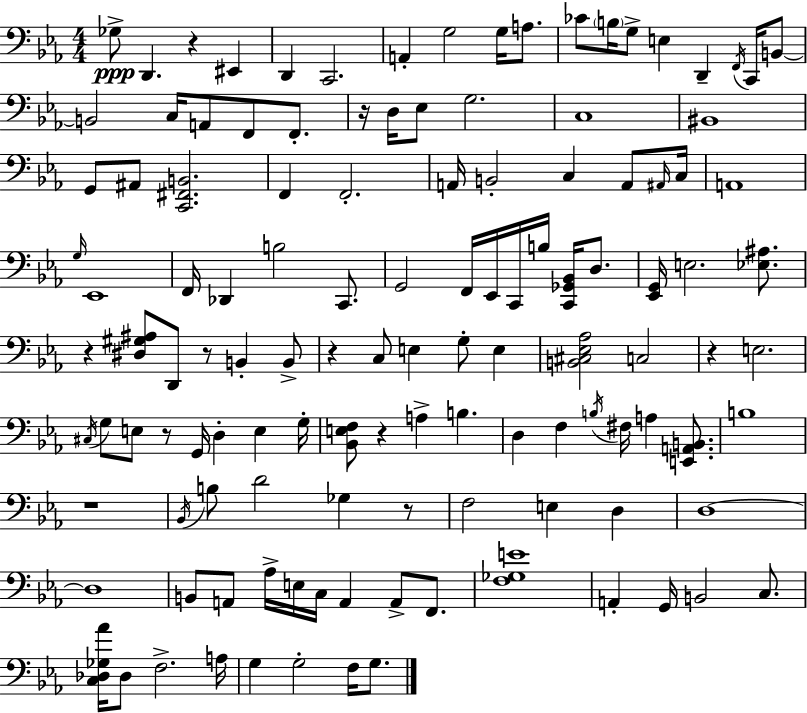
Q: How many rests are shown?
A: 10